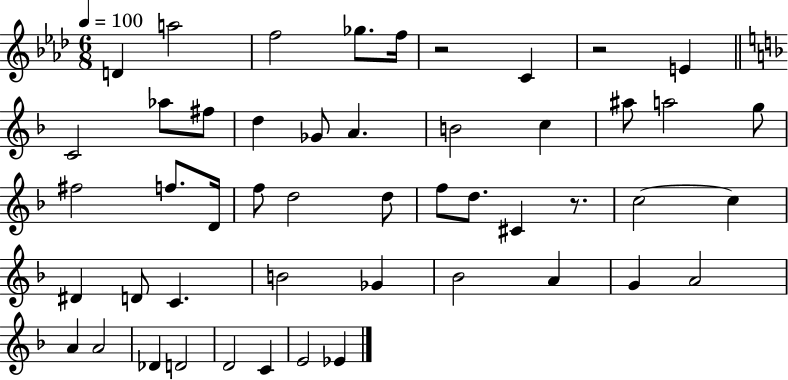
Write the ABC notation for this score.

X:1
T:
M:6/8
L:1/8
Q:1/4=100
K:Ab
=D2 =a4 | f4 _g3/2 f/2 | z4 C2 | z4 =E2 ||
K:F
C4 _a ^f | d2 _G A3 | =B4 c2 | ^a =a4 g |
^f4 =f3/2 D/2 | f d4 d | f d3/2 ^C2 z3/2 | c4- c2 |
^D2 =D C3 | =B4 _G2 | B4 A2 | G2 A4 |
A2 A4 | _D2 =D4 | D4 C2 | E4 _E2 |]